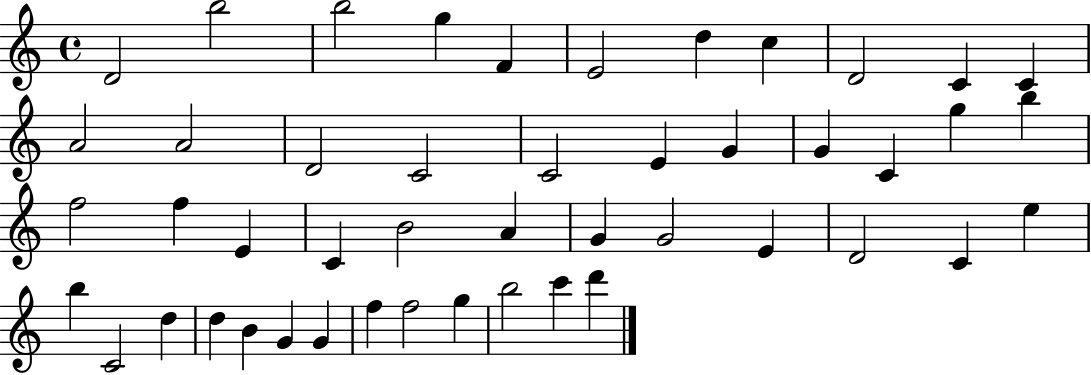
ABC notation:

X:1
T:
M:C
L:1/8
K:C
D4 b4 | b4 g2 F2 | E4 d2 c2 | D4 C2 C2 |
A4 A4 | D4 C4 | C4 E2 G2 | G2 C2 g2 b2 |
f4 f2 E2 | C2 B4 A2 | G2 G4 E2 | D4 C2 e2 |
b2 C4 d2 | d2 B2 G2 G2 | f2 f4 g2 | b4 c'2 d'2 |]